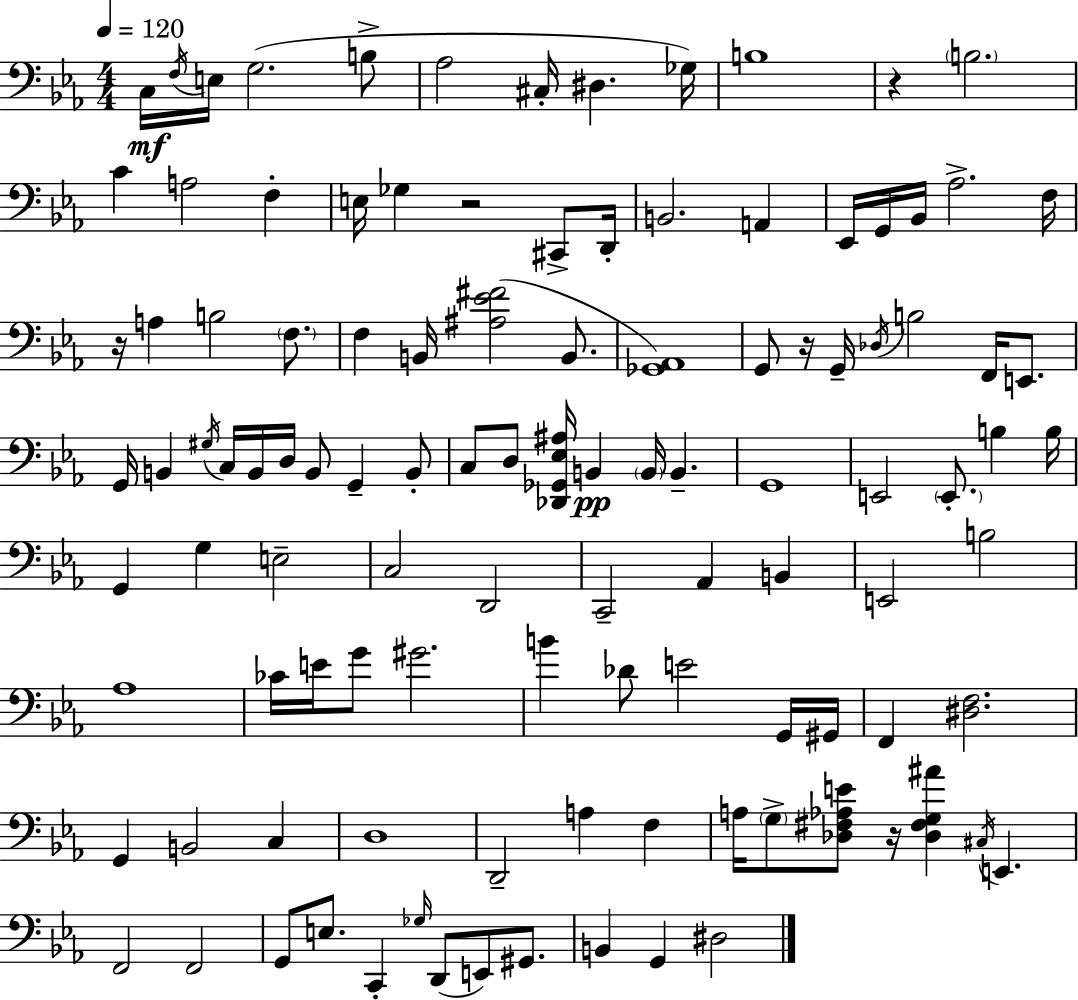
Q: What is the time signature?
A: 4/4